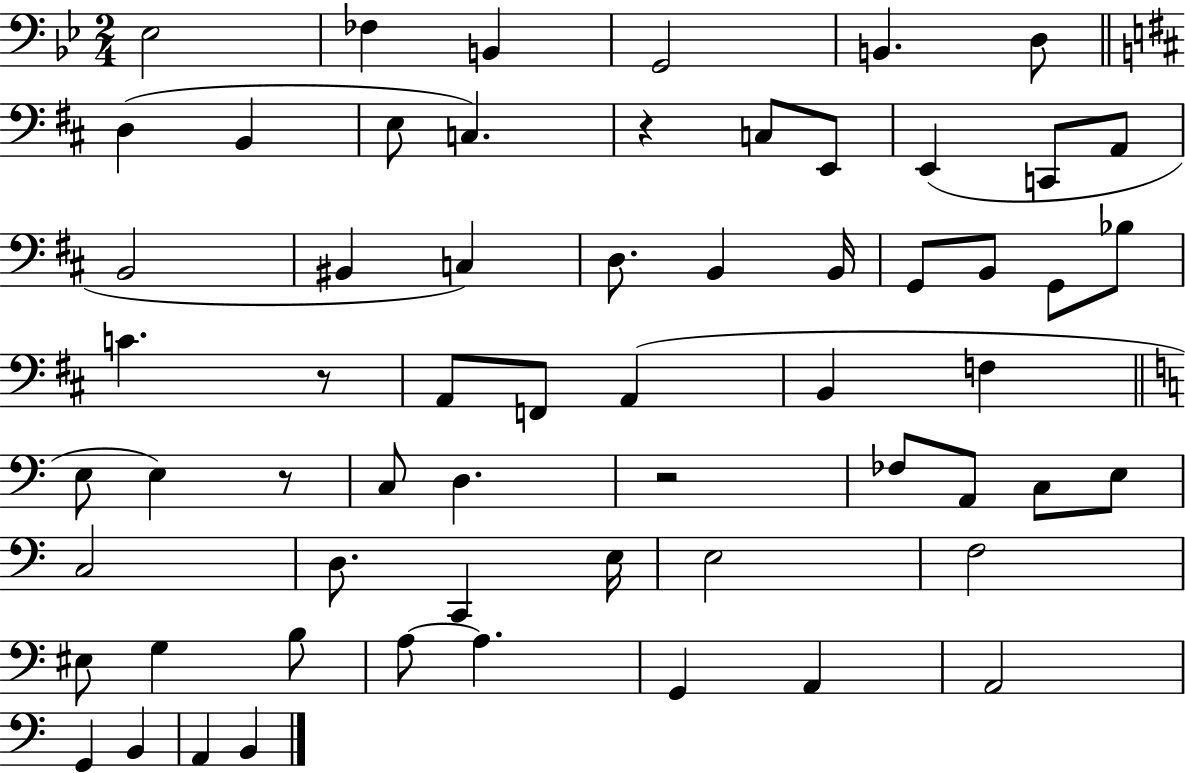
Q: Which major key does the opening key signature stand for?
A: Bb major